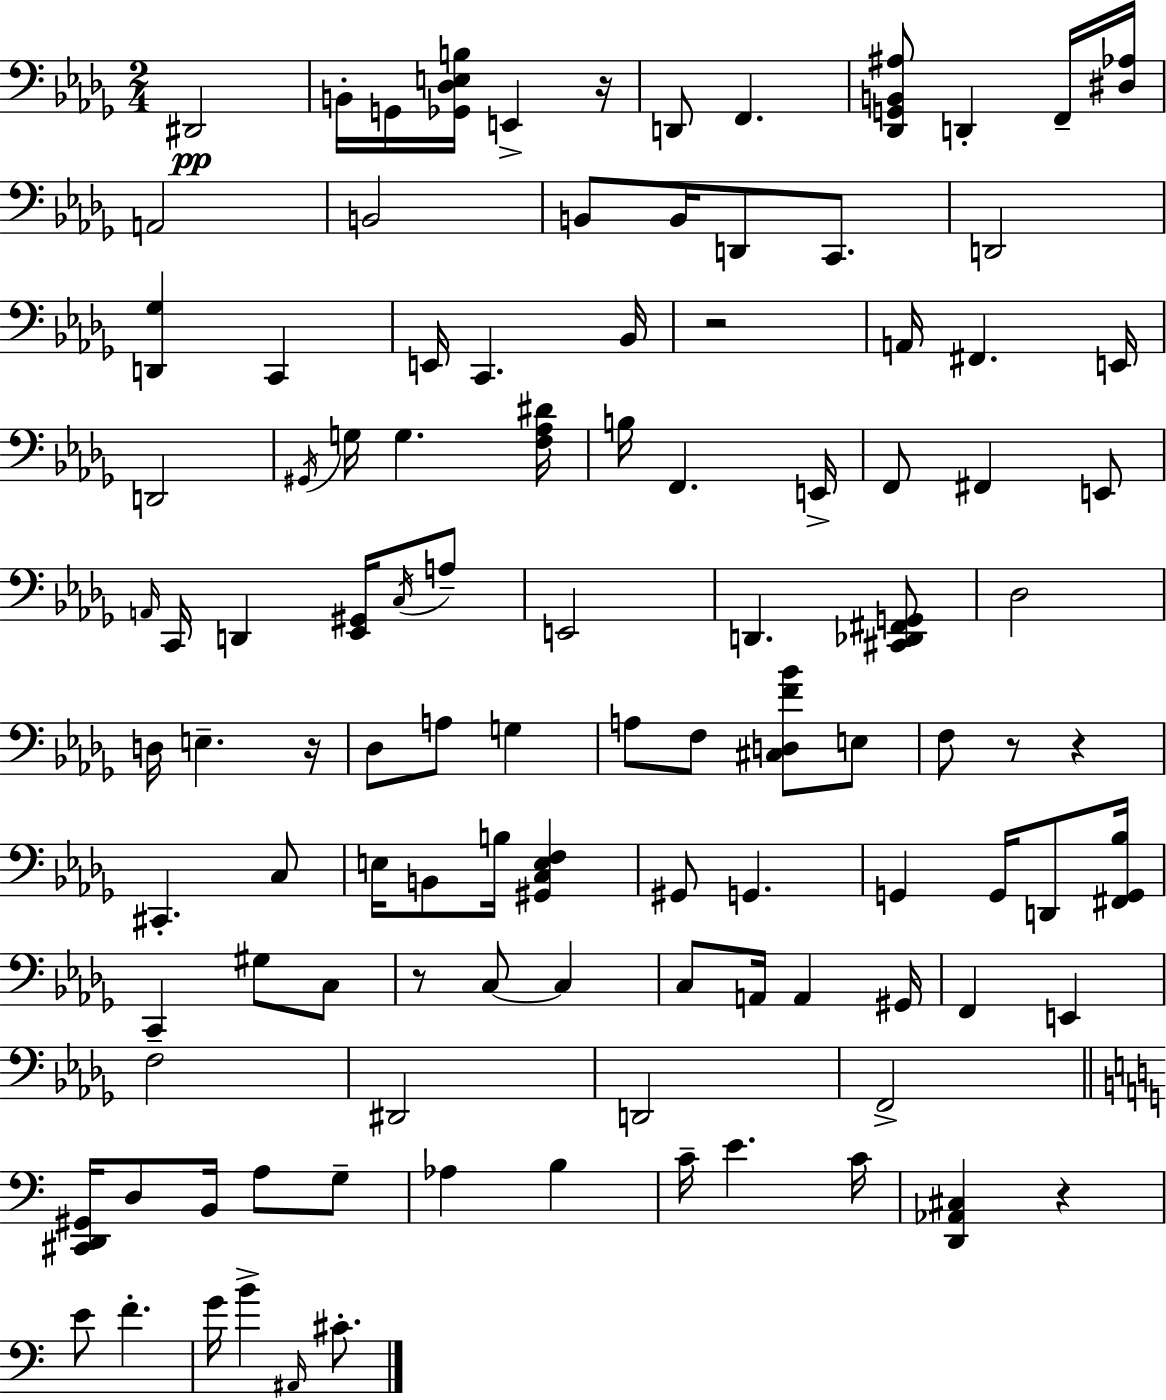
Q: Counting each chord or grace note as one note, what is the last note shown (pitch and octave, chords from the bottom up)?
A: C#4